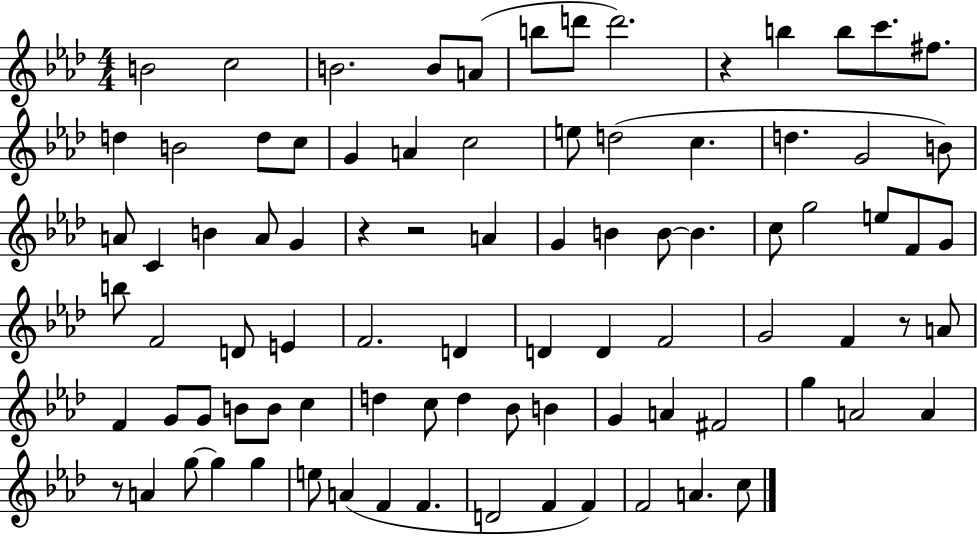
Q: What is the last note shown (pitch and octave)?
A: C5